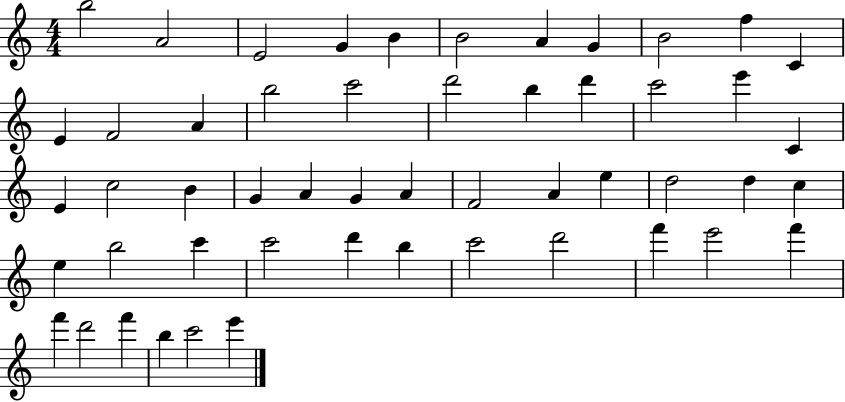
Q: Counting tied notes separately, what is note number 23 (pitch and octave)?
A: E4